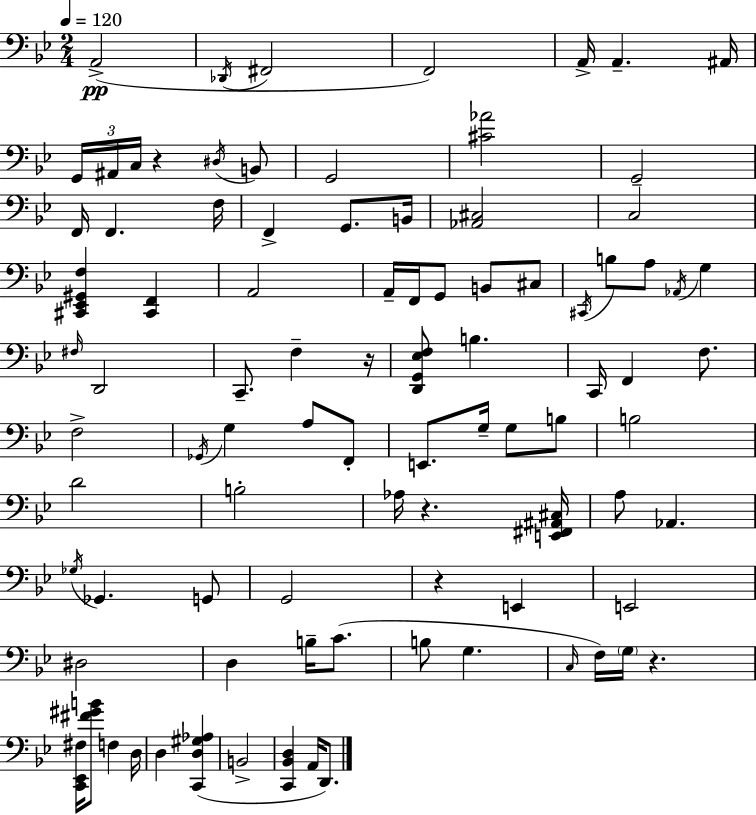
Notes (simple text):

A2/h {Db2/s} F#2/h F2/h A2/s A2/q. A#2/s 3(G2/s A#2/s C3/s) R/q {D#3/s} B2/e G2/h [C#4,Ab4]/h G2/h F2/s F2/q. F3/s F2/q G2/e. B2/s [Ab2,C#3]/h C3/h [C#2,Eb2,G#2,F3]/q [C#2,F2]/q A2/h A2/s F2/s G2/e B2/e C#3/e {C#2/s} B3/e A3/e {Ab2/s} G3/q {F#3/s} D2/h C2/e. F3/q R/s [D2,G2,Eb3,F3]/e B3/q. C2/s F2/q F3/e. F3/h {Gb2/s} G3/q A3/e F2/e E2/e. G3/s G3/e B3/e B3/h D4/h B3/h Ab3/s R/q. [E2,F#2,A#2,C#3]/s A3/e Ab2/q. {Gb3/s} Gb2/q. G2/e G2/h R/q E2/q E2/h D#3/h D3/q B3/s C4/e. B3/e G3/q. {C3/s} F3/s G3/s R/q. [C2,Eb2,F#3]/s [F#4,G#4,B4]/e F3/q D3/s D3/q [C2,D3,G#3,Ab3]/q B2/h [C2,Bb2,D3]/q A2/s D2/e.